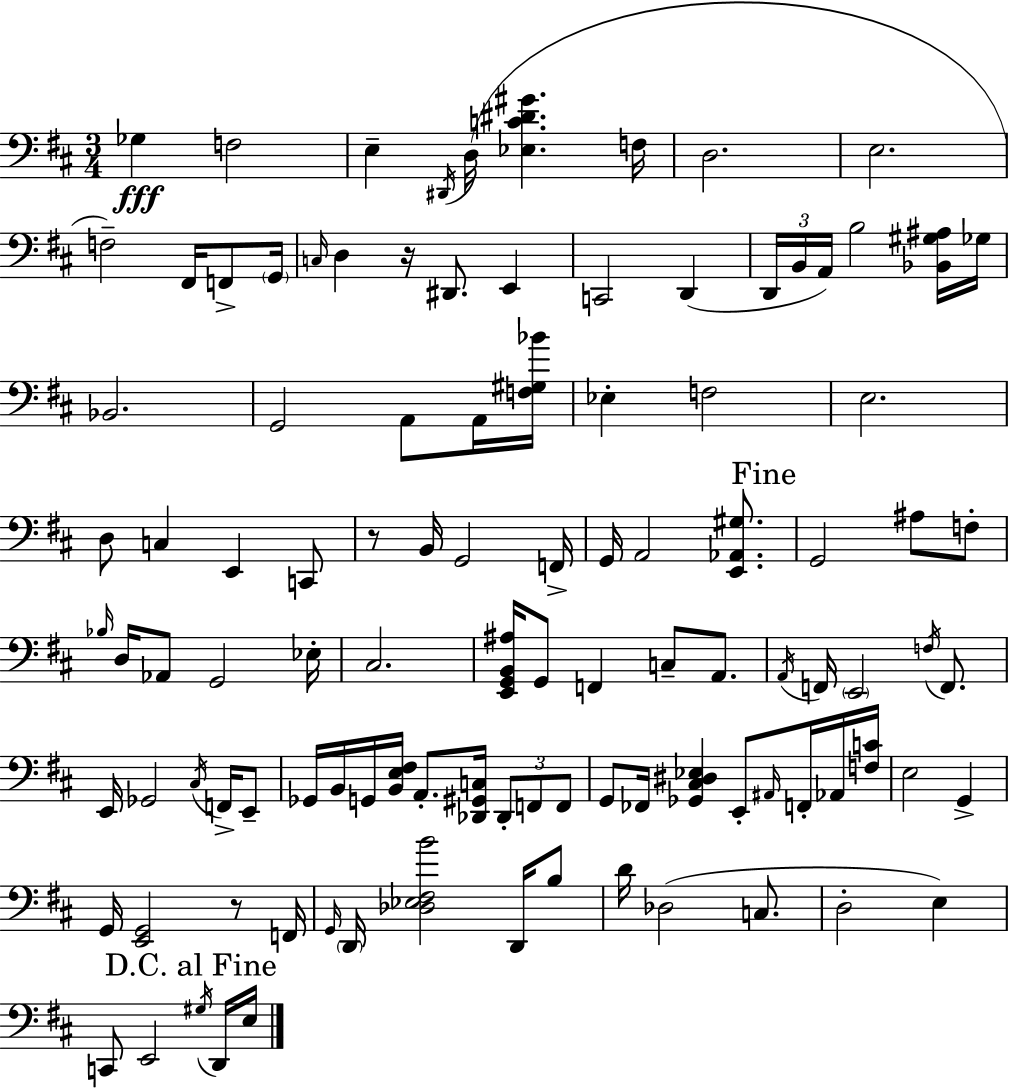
Gb3/q F3/h E3/q {D#2/s} D3/s [Eb3,C4,D#4,G#4]/q. F3/s D3/h. E3/h. F3/h F#2/s F2/e G2/s {C3/s} D3/q R/s D#2/e. E2/q C2/h D2/q 3(D2/s B2/s A2/s) B3/h [Bb2,G#3,A#3]/s Gb3/s Bb2/h. G2/h A2/e A2/s [F3,G#3,Bb4]/s Eb3/q F3/h E3/h. D3/e C3/q E2/q C2/e R/e B2/s G2/h F2/s G2/s A2/h [E2,Ab2,G#3]/e. G2/h A#3/e F3/e {Bb3/s} D3/s Ab2/e G2/h Eb3/s C#3/h. [E2,G2,B2,A#3]/s G2/e F2/q C3/e A2/e. {A2/s} F2/s E2/h {F3/s} F2/e. E2/s Gb2/h {C#3/s} F2/s E2/e Gb2/s B2/s G2/s [B2,E3,F#3]/s A2/e. [Db2,G#2,C3]/s 3(Db2/e F2/e F2/e) G2/e Fb2/s [Gb2,C#3,D#3,Eb3]/q E2/e {A#2/s} F2/s Ab2/s [F3,C4]/s E3/h G2/q G2/s [E2,G2]/h R/e F2/s {G2/s} D2/s [Db3,Eb3,F#3,B4]/h D2/s B3/e D4/s Db3/h C3/e. D3/h E3/q C2/e E2/h {G#3/s} D2/s E3/s